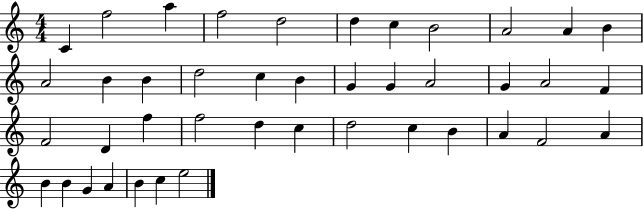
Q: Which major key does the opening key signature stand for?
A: C major